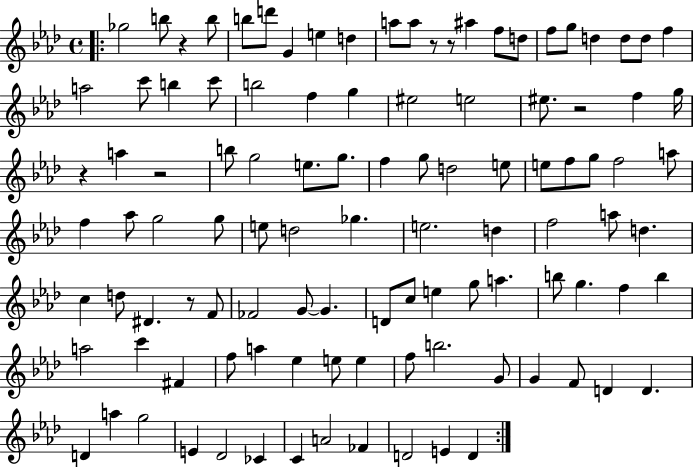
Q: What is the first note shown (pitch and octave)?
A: Gb5